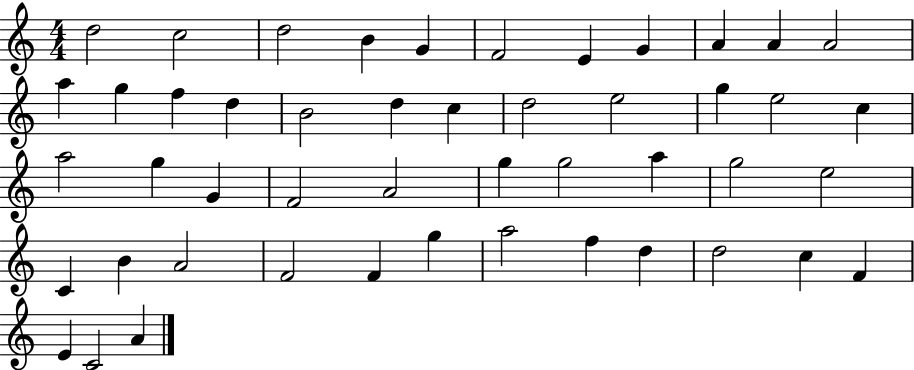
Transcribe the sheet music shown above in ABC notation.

X:1
T:
M:4/4
L:1/8
K:C
d4 c4 | d4 B2 G2 | F4 E2 G2 | A2 A2 A4 |
a2 g2 f2 d2 | B4 d2 c2 | d4 e4 | g2 e4 c2 |
a4 g2 G2 | F4 A4 | g2 g4 a2 | g4 e4 |
C2 B2 A4 | F4 F2 g2 | a4 f2 d2 | d4 c2 F2 |
E2 C4 A2 |]